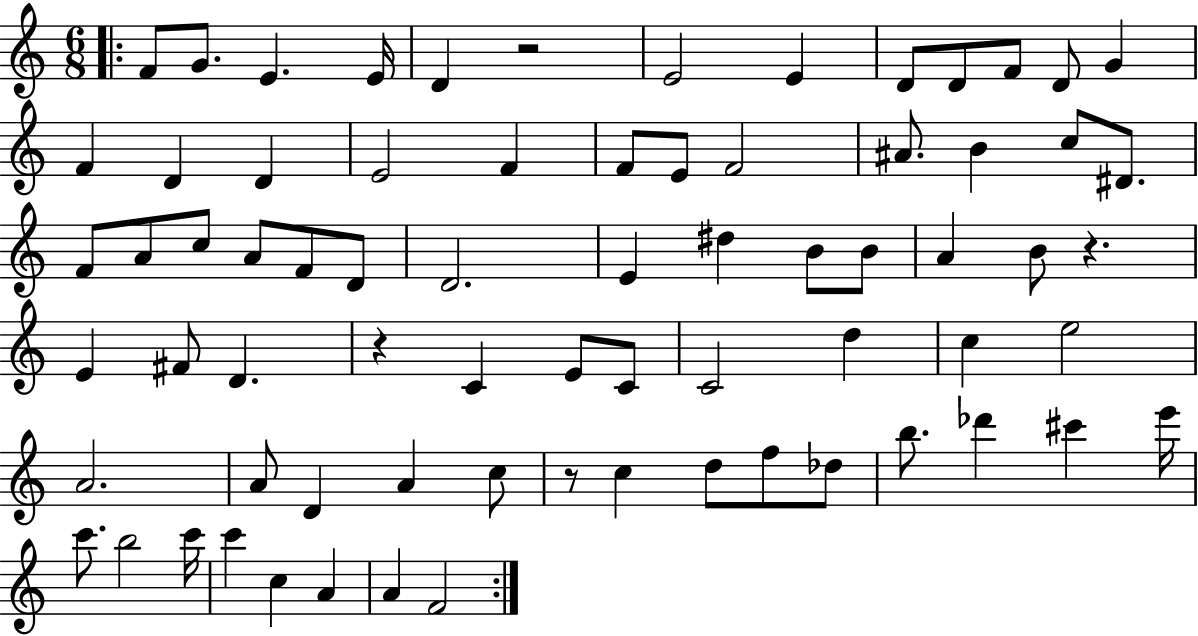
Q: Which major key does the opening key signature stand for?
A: C major